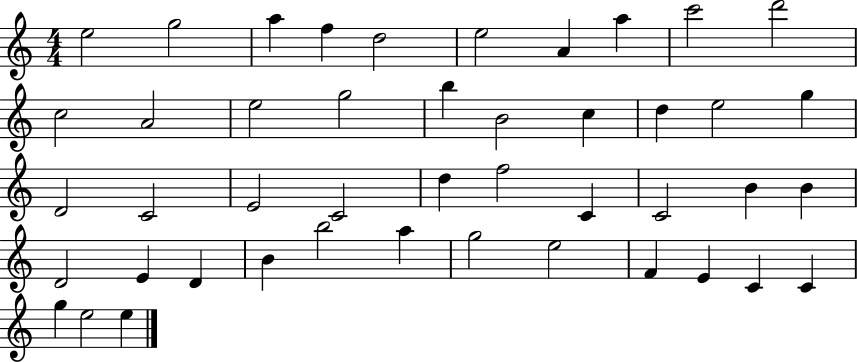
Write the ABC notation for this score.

X:1
T:
M:4/4
L:1/8
K:C
e4 g4 | a2 f2 d4 | e4 A2 a2 | c'4 d'4 |
c4 A4 | e4 g4 | b2 B4 c2 | d2 e4 g2 |
D4 C4 | E4 C4 | d2 f4 C2 | C4 B2 B2 |
D4 E2 D2 | B2 b4 a2 | g4 e4 | F2 E2 C2 C2 |
g2 e4 e2 |]